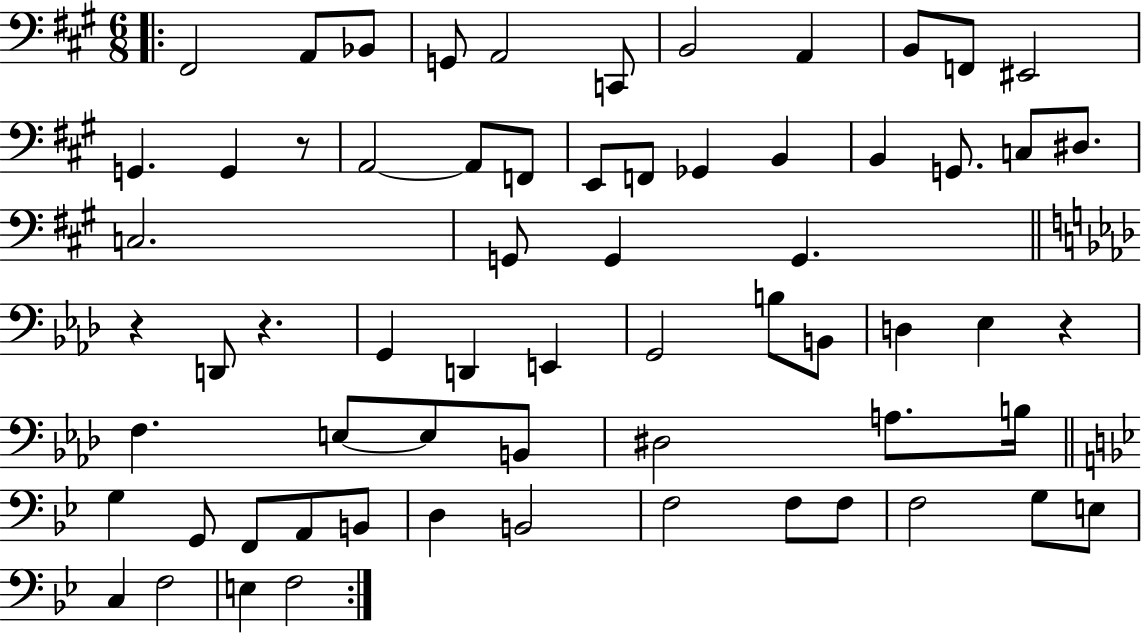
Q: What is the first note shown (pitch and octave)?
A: F#2